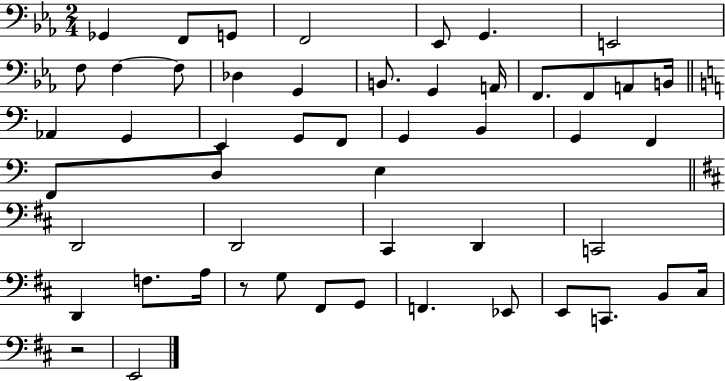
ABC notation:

X:1
T:
M:2/4
L:1/8
K:Eb clef=bass
_G,,2 F,, =G,, | F,,4 | E,, G,,3 | =E,,4 |
F, F,2- F, | _D,2 G,,2 | =B,,3/2 G,,2 =A,,/2 | F,,3/2 F,, =A,, =B,,/2 ||
K:Am clef=bass
_A,,2 G,,2 | E,,2 G,, F,, | G,,2 B,,2 | G,,2 F,,2 |
F,, D, E,2 ||
K:D clef=bass
D,,4 | D,,4 | C,,2 D,,2 | =C,,4 |
D,,2 =F,3/2 A,/2 | z G, F,, G,, | =F,,3 _E,, | E,, =C,,3/2 B,, ^C,/2 |
z4 | E,,4 |]